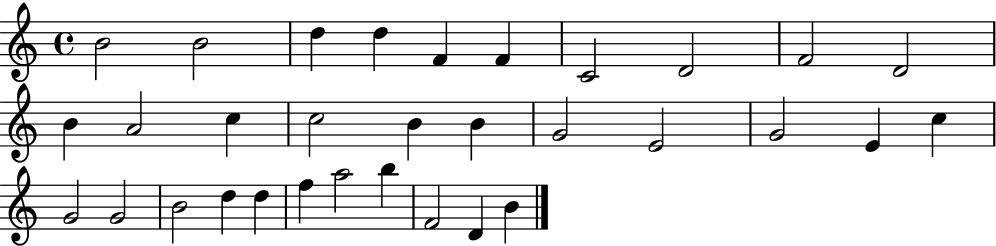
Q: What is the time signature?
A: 4/4